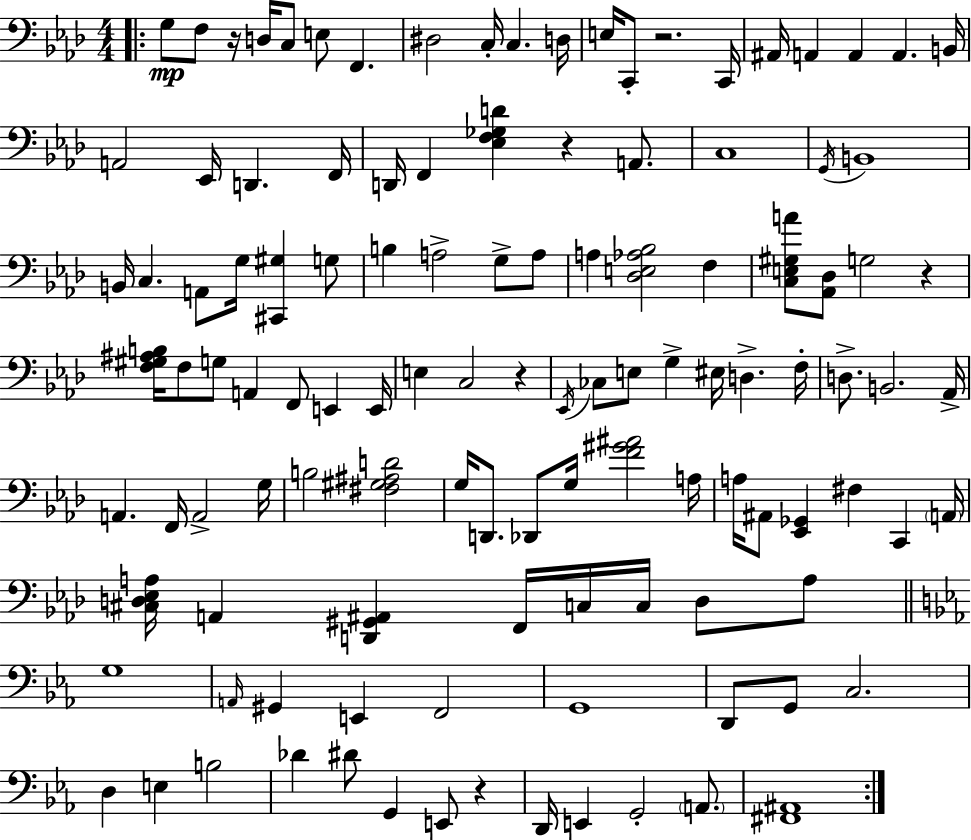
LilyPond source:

{
  \clef bass
  \numericTimeSignature
  \time 4/4
  \key f \minor
  \repeat volta 2 { \bar ".|:" g8\mp f8 r16 d16 c8 e8 f,4. | dis2 c16-. c4. d16 | e16 c,8-. r2. c,16 | ais,16 a,4 a,4 a,4. b,16 | \break a,2 ees,16 d,4. f,16 | d,16 f,4 <ees f ges d'>4 r4 a,8. | c1 | \acciaccatura { g,16 } b,1 | \break b,16 c4. a,8 g16 <cis, gis>4 g8 | b4 a2-> g8-> a8 | a4 <des e aes bes>2 f4 | <c e gis a'>8 <aes, des>8 g2 r4 | \break <f gis ais b>16 f8 g8 a,4 f,8 e,4 e,16 | e4 c2 r4 | \acciaccatura { ees,16 } ces8 e8 g4-> eis16 d4.-> f16-. | d8.-> b,2. aes,16-> | \break a,4. f,16 a,2-> g16 | b2 <fis gis ais d'>2 | g16 d,8. des,8 g16 <f' gis' ais'>2 a16 | a16 ais,8 <ees, ges,>4 fis4 c,4 \parenthesize a,16 | \break <cis d ees a>16 a,4 <d, gis, ais,>4 f,16 c16 c16 d8 a8 | \bar "||" \break \key ees \major g1 | \grace { a,16 } gis,4 e,4 f,2 | g,1 | d,8 g,8 c2. | \break d4 e4 b2 | des'4 dis'8 g,4 e,8 r4 | d,16 e,4 g,2-. \parenthesize a,8. | <fis, ais,>1 | \break }
}